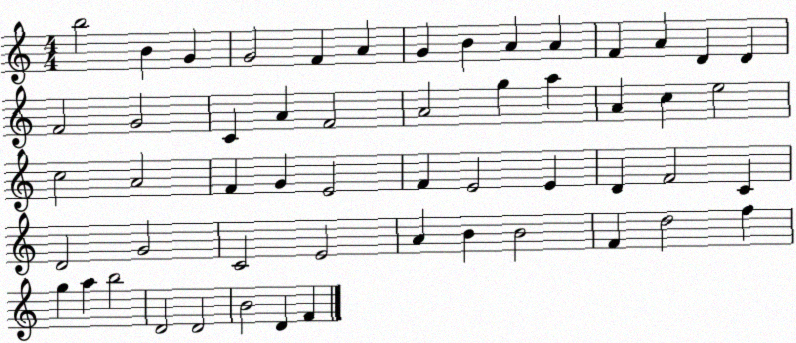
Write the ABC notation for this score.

X:1
T:
M:4/4
L:1/8
K:C
b4 B2 G2 | G4 F2 A2 | G2 B2 A2 A2 | F2 A2 D2 D2 |
F4 G4 | C2 A2 F4 | A4 g2 a2 | A2 c2 e4 |
c4 A4 | F2 G2 E4 | F2 E4 E2 | D2 F4 C2 |
D4 G4 | C4 E4 | A2 B2 B4 | F2 d4 f2 |
g2 a2 b4 | D4 D4 | B4 D2 F2 |]